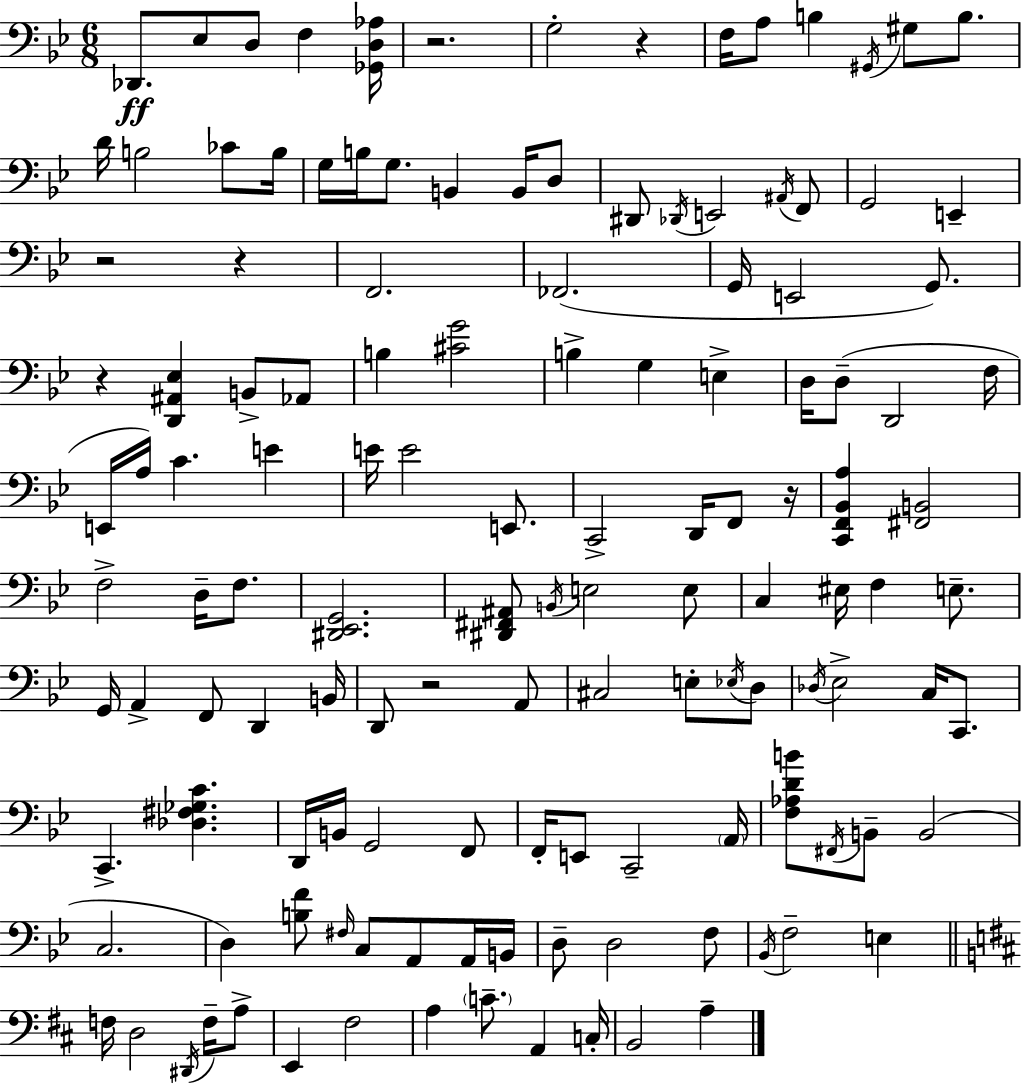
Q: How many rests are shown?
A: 7